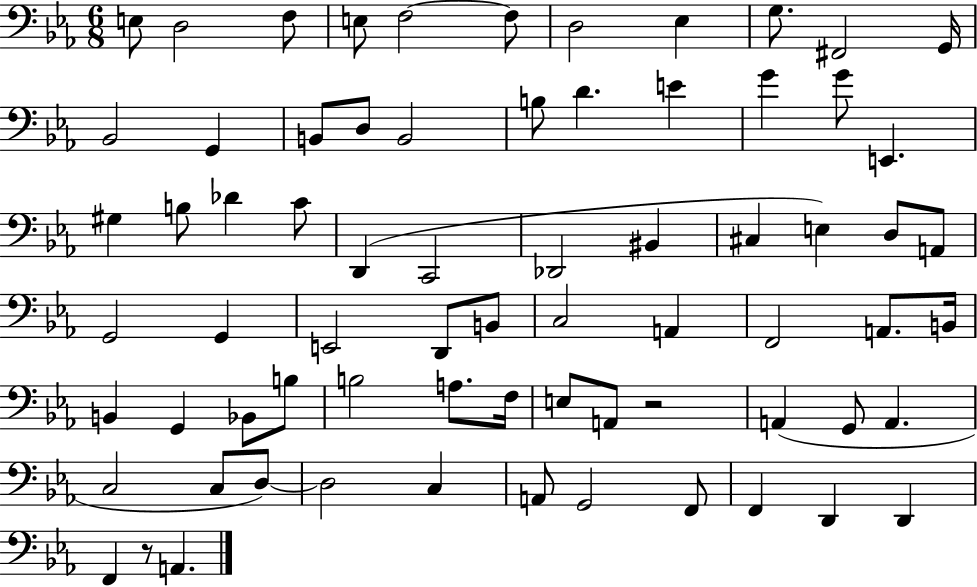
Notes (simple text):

E3/e D3/h F3/e E3/e F3/h F3/e D3/h Eb3/q G3/e. F#2/h G2/s Bb2/h G2/q B2/e D3/e B2/h B3/e D4/q. E4/q G4/q G4/e E2/q. G#3/q B3/e Db4/q C4/e D2/q C2/h Db2/h B#2/q C#3/q E3/q D3/e A2/e G2/h G2/q E2/h D2/e B2/e C3/h A2/q F2/h A2/e. B2/s B2/q G2/q Bb2/e B3/e B3/h A3/e. F3/s E3/e A2/e R/h A2/q G2/e A2/q. C3/h C3/e D3/e D3/h C3/q A2/e G2/h F2/e F2/q D2/q D2/q F2/q R/e A2/q.